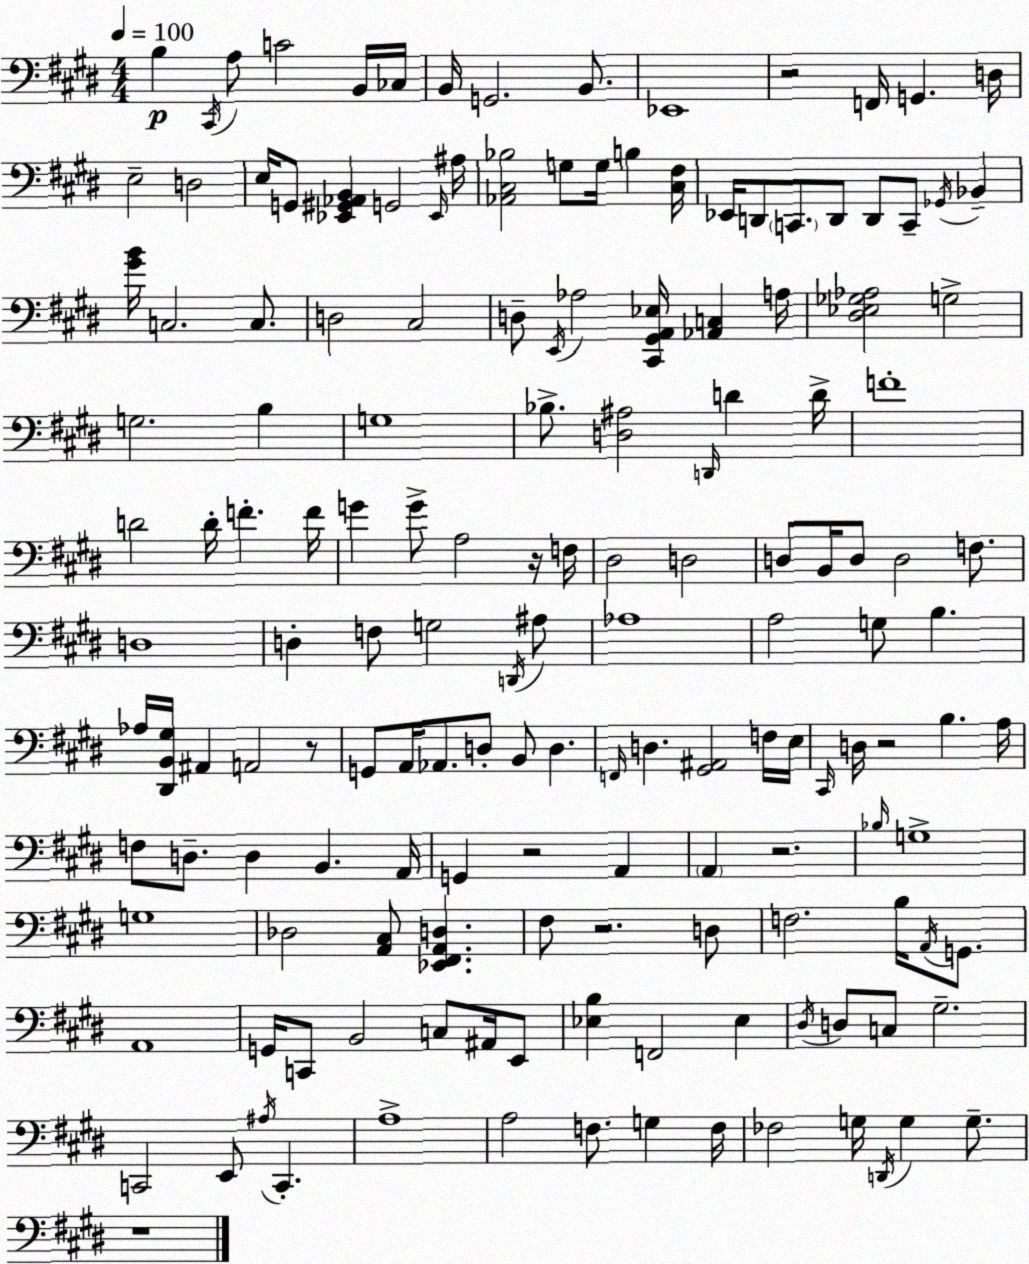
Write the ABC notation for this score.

X:1
T:
M:4/4
L:1/8
Q:1/4=100
K:E clef=bass
!p!B,2 {/C,,/2} A, =C4 B,,/2 _C,/2 | B,,/2 =G,,6 B,,3/2 | _E,,8 | z4 =F,,/2 =G,,3 =D,/2 |
!tenuto!E,4 =D,4 | E,/2 =G,, [_E,,^G,,_A,,B,,]2 =G,,4 {_E,,/2} ^A,/2 | [_A,,C,_B,]4 =G, =G,/2 =B,2 [C,F,]/2 | _E,,/2 =D,, =C,,3/2 =D,, =D,, !tenuto!=C,, {/_G,,/2} !tenuto!_B,,2 |
[GB]/2 =C,6 =C,3/2 | =D,4 C,4 | !tenuto!=D, {/E,,/2} _A,4 [C,,G,,=A,,_E,]/2 [_A,,=C,]2 =A,/2 | [D,_E,_G,_A,]4 !accent!=G,4 |
=G,6 B,2 | =G,8 | !accent!_B,3/2 [=D,^A,]4 {=D,,/2} =D2 !accent!=D/2 | .=F8 |
=D4 .=D/2 .=F3 =F/2 | =G2 !accent!=G A,4 z/2 =F,/2 | D,4 =D,4 | =D, B,,/2 =D, =D,4 =F,3/2 |
=D,8 | .=D,2 =F, =G,4 {/=D,,/2} ^A, | _A,8 | A,4 =G, B,3 |
_A,/2 [D,,B,,G,]/2 ^A,,2 =A,,4 z | =G,, A,,/2 _A,,3/2 .=D, B,, =D,3 | {=F,,/2} =D,3 [G,,^A,,]4 =F,/2 E,/2 | {C,,/2} =D,/2 z4 B,3 A,/2 |
=F, !tenuto!=D,3/2 =D,2 B,,3 A,,/2 | =G,,2 z4 A,,2 | A,,2 z6 | {_B,/2} !accent!=G,8 |
=G,8 | _D,4 [A,,C,] [_E,,F,,A,,=D,]3 | F, z6 =D, | =F,6 B,/2 {/A,,/2} =G,,3/2 |
A,,8 | =G,,/2 =C,, B,,4 =C, ^A,,/2 E,, | [_E,B,]2 =F,,4 _E,2 | {/D,/2} =D, =C, !tenuto!G,6 |
=C,,4 E,, {/^A,/2} .=C,,3 | !accent!A,8 | A,4 =F,3/2 =G,2 =F,/2 | _F,4 =G,/2 {/=D,,/2} =G,2 !tenuto!=G,3/2 |
z8 |]